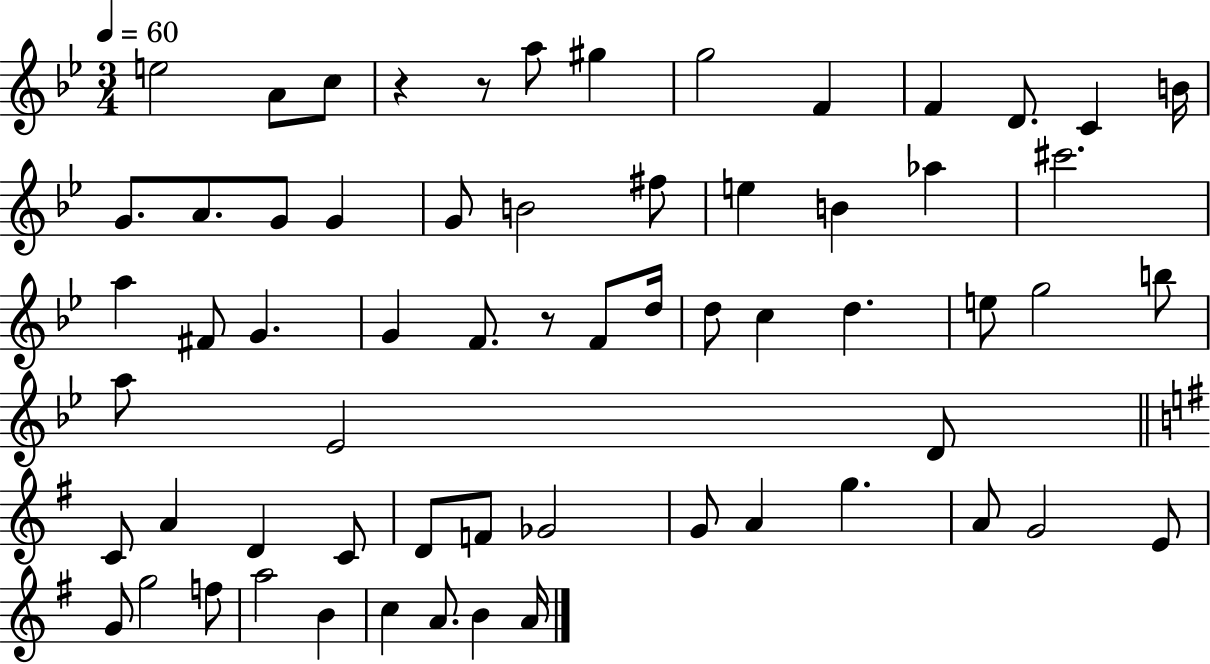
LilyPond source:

{
  \clef treble
  \numericTimeSignature
  \time 3/4
  \key bes \major
  \tempo 4 = 60
  e''2 a'8 c''8 | r4 r8 a''8 gis''4 | g''2 f'4 | f'4 d'8. c'4 b'16 | \break g'8. a'8. g'8 g'4 | g'8 b'2 fis''8 | e''4 b'4 aes''4 | cis'''2. | \break a''4 fis'8 g'4. | g'4 f'8. r8 f'8 d''16 | d''8 c''4 d''4. | e''8 g''2 b''8 | \break a''8 ees'2 d'8 | \bar "||" \break \key e \minor c'8 a'4 d'4 c'8 | d'8 f'8 ges'2 | g'8 a'4 g''4. | a'8 g'2 e'8 | \break g'8 g''2 f''8 | a''2 b'4 | c''4 a'8. b'4 a'16 | \bar "|."
}